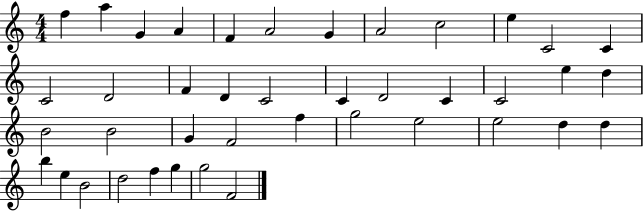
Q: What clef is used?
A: treble